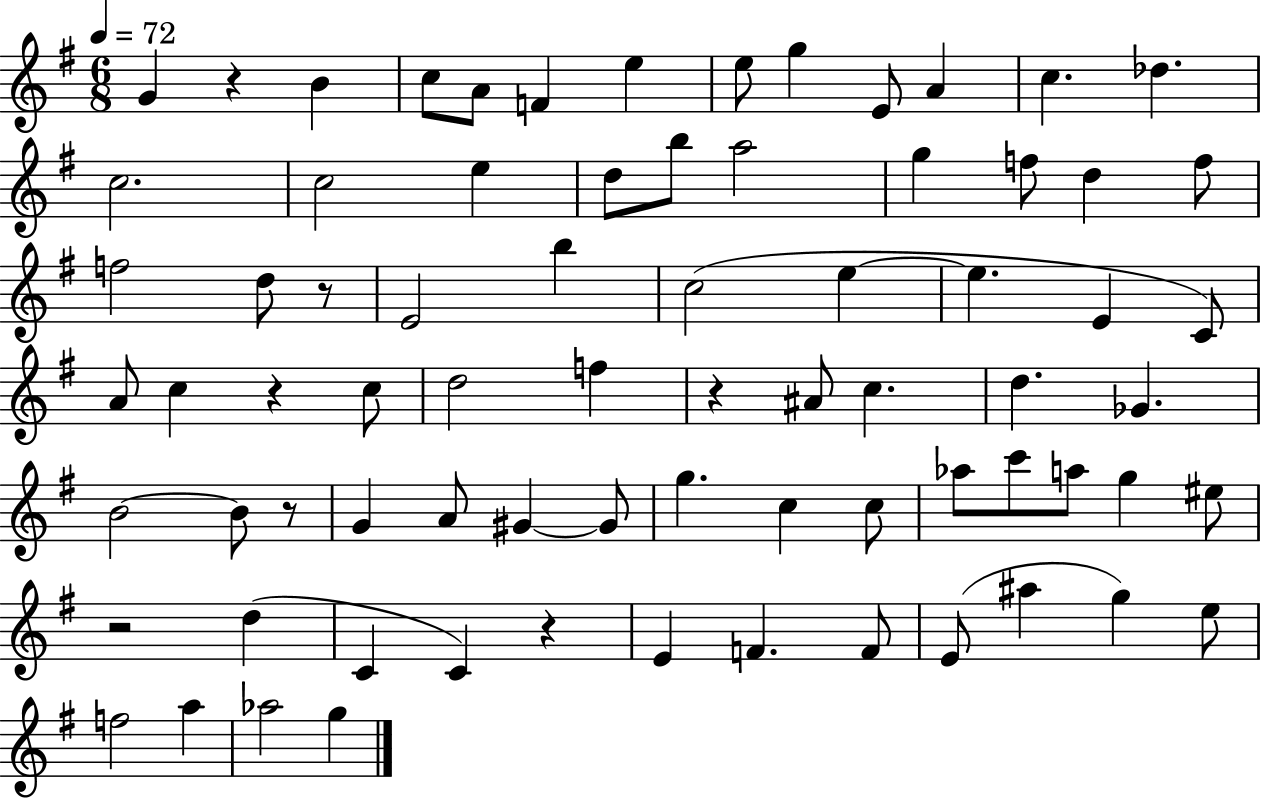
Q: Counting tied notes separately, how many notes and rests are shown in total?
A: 75